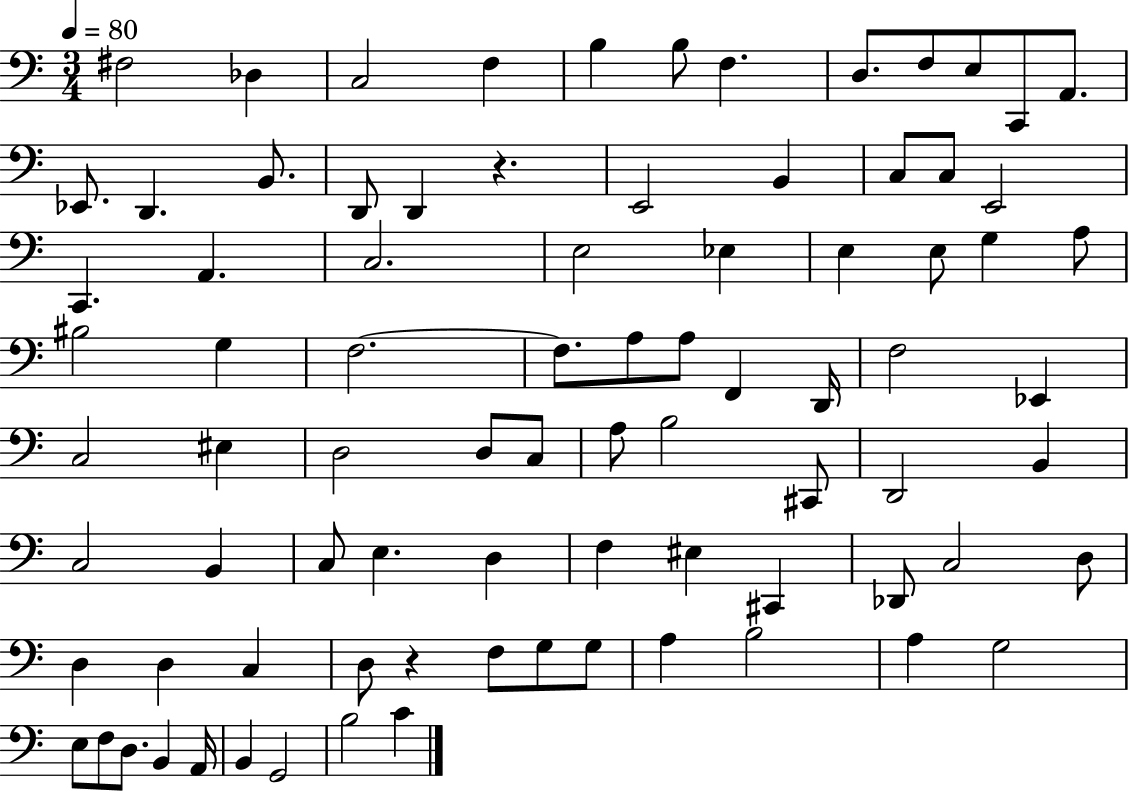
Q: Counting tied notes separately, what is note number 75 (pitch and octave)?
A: F3